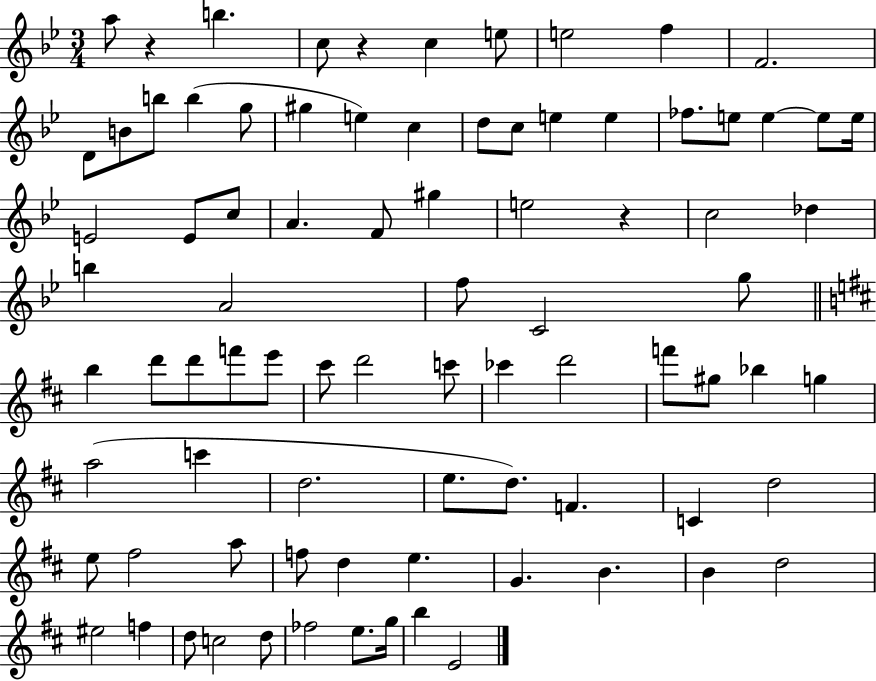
A5/e R/q B5/q. C5/e R/q C5/q E5/e E5/h F5/q F4/h. D4/e B4/e B5/e B5/q G5/e G#5/q E5/q C5/q D5/e C5/e E5/q E5/q Fb5/e. E5/e E5/q E5/e E5/s E4/h E4/e C5/e A4/q. F4/e G#5/q E5/h R/q C5/h Db5/q B5/q A4/h F5/e C4/h G5/e B5/q D6/e D6/e F6/e E6/e C#6/e D6/h C6/e Cb6/q D6/h F6/e G#5/e Bb5/q G5/q A5/h C6/q D5/h. E5/e. D5/e. F4/q. C4/q D5/h E5/e F#5/h A5/e F5/e D5/q E5/q. G4/q. B4/q. B4/q D5/h E#5/h F5/q D5/e C5/h D5/e Fb5/h E5/e. G5/s B5/q E4/h